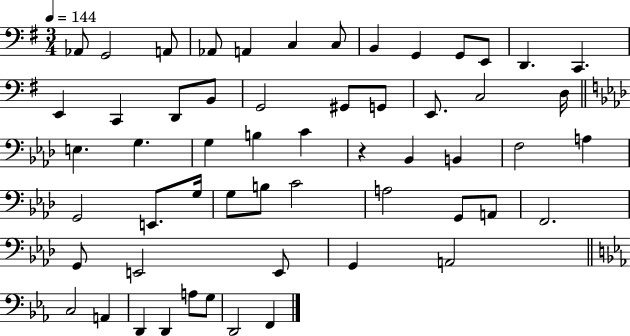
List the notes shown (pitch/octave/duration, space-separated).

Ab2/e G2/h A2/e Ab2/e A2/q C3/q C3/e B2/q G2/q G2/e E2/e D2/q. C2/q. E2/q C2/q D2/e B2/e G2/h G#2/e G2/e E2/e. C3/h D3/s E3/q. G3/q. G3/q B3/q C4/q R/q Bb2/q B2/q F3/h A3/q G2/h E2/e. G3/s G3/e B3/e C4/h A3/h G2/e A2/e F2/h. G2/e E2/h E2/e G2/q A2/h C3/h A2/q D2/q D2/q A3/e G3/e D2/h F2/q